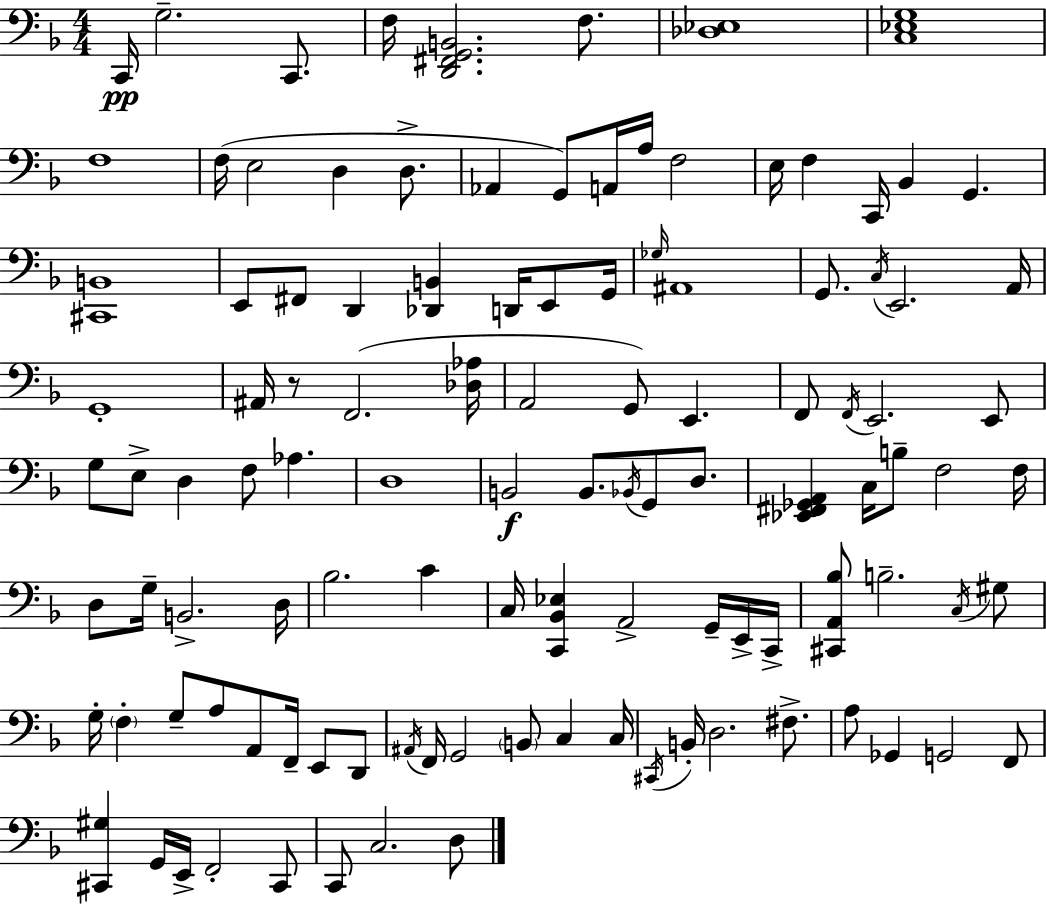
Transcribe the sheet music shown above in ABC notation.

X:1
T:
M:4/4
L:1/8
K:Dm clef=bass
!pp!C,,/2 !tenuto!G,6 C,,3/2 | F,/2 [D,,^F,,G,,=B,,]6 =F,3/2 | [_D,_E,]8 | [C,_E,G,]8 |
F,8 | (F,/2 E,4 D,2 !accent!D,3/2 | _A,,2 G,,) =A,,/2 =A,/2 F,4 | E,/2 F,2 C,,/2 B,,2 G,,3 |
[^C,,=B,,]8 | E,, ^F,, D,,2 [_D,,=B,,]2 =D,,/2 E,, G,,/2 | {_G,/2} ^A,,8 | G,,3/2 {/C,/2} E,,6 A,,/2 |
.G,,8 | ^A,,/2 z (F,,6 [_D,_A,]/2 | A,,4 G,,) E,,3 | F,, {/F,,/2} E,,6 E,, |
G, !accent!E, D,2 F, _A,3 | D,8 | !f!=B,,4 =B,,3/2 {/_B,,/2} G,, D,3/2 | [_E,,^F,,_G,,A,,]2 C,/2 !tenuto!=B, =F,4 =F,/2 |
D, !tenuto!G,/2 !accent!=B,,6 D,/2 | B,6 C2 | C,/2 [C,,B,,_E,]2 !accent!A,,4 !tenuto!G,,/2 !accent!=E,,/2 !accent!C,,/2 | [^C,,A,,B,] !tenuto!=B,6 {/=C,/2} ^G, |
.G,/2 .F,2 !tenuto!G, A, A,, !tenuto!F,,/2 E,, D,, | {/^A,,/2} F,,/2 G,,4 =B,, C,2 C,/2 | {/^C,,/2} .=B,,/2 D,6 !accent!^F,3/2 | A, _G,,2 =G,,4 F,, |
[^C,,^G,]2 =G,,/2 !accent!E,,/2 .F,,4 ^C,, | C,, C,6 D, |]